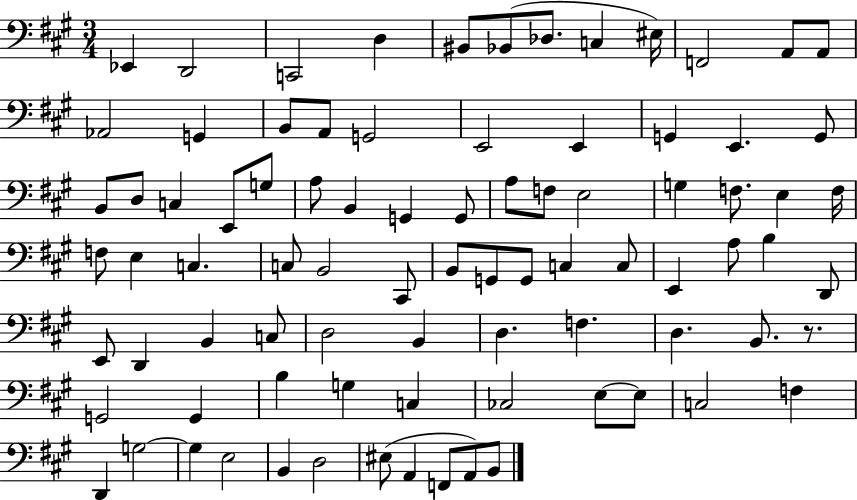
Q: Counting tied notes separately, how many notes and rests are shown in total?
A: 85